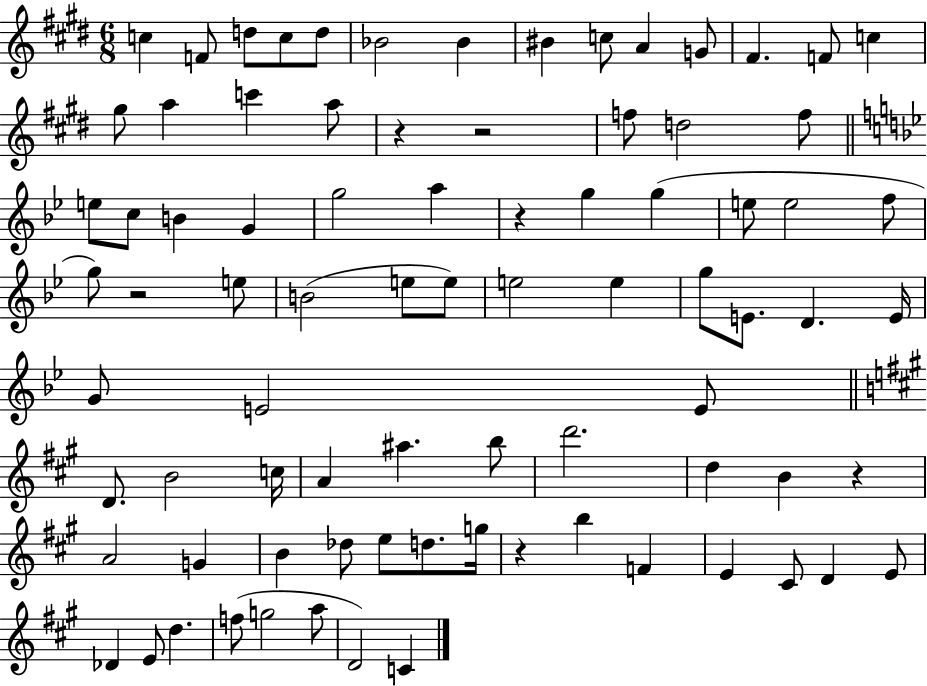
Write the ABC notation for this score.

X:1
T:
M:6/8
L:1/8
K:E
=c2 =F =d =c =d | _B4 _B2 | ^B2 =c A2 =G | F3 =F =c2 |
g a2 =c'2 a | z2 z4 | =f =d4 =f ||
K:Bb
=e c =B2 G2 | g4 a2 | z2 g2 (g2 | =e =e4 f |
g) z4 =e | (=B4 =e =e) | =e4 =e2 | g =E3/2 D3 =E/2 |
G =E4 =E ||
K:A
D3/2 B4 =c/2 | A2 ^a3 b | d'6 | d2 B2 z2 |
A4 =G2 | B2 _d e =d3/2 =g/2 | z2 b2 =F2 | E2 C D2 E |
_D2 E =d3 | (=f =g4 a | D4) =C2 |]